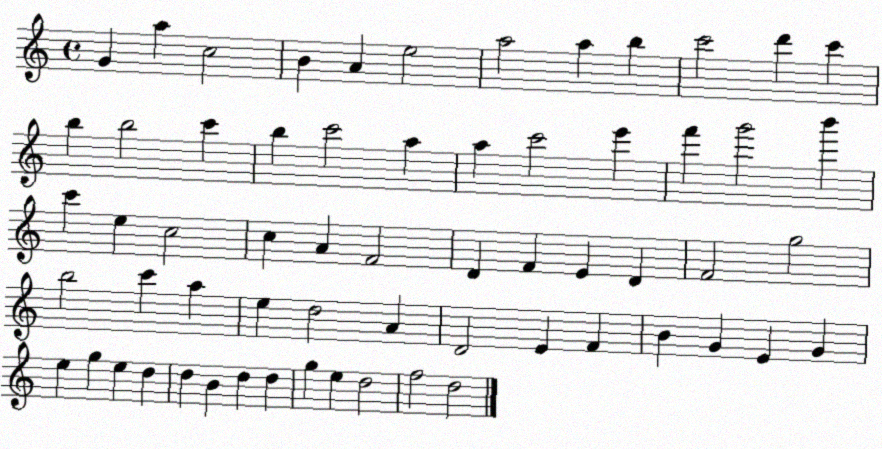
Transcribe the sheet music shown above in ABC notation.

X:1
T:
M:C
L:1/8
K:C
G2 a2 c4 | B2 A2 e4 | a4 a2 b2 | c'4 d'2 c'2 |
b2 b4 c'2 | b2 c'4 a2 | a2 c'4 e'2 | f'2 g'4 b'2 |
c'2 e2 c4 | c2 A2 F4 | D2 F2 E2 D2 | F4 g4 |
b4 c'2 a2 | e2 d4 A2 | D4 E2 F2 | B2 G2 E2 G2 |
e2 g2 e2 d2 | d2 B2 d2 d2 | g2 e2 d4 | f4 d4 |]